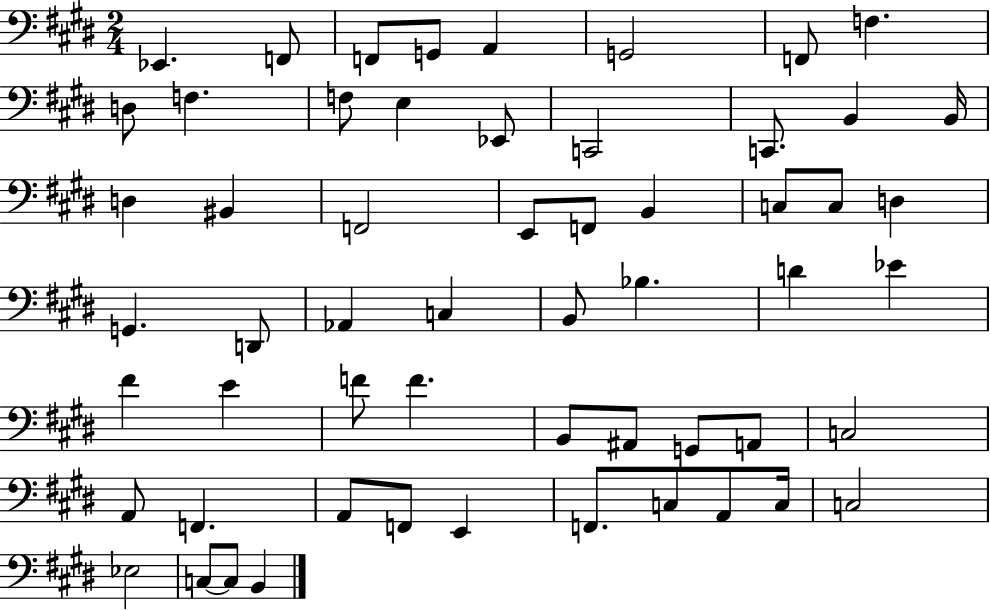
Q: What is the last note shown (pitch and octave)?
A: B2